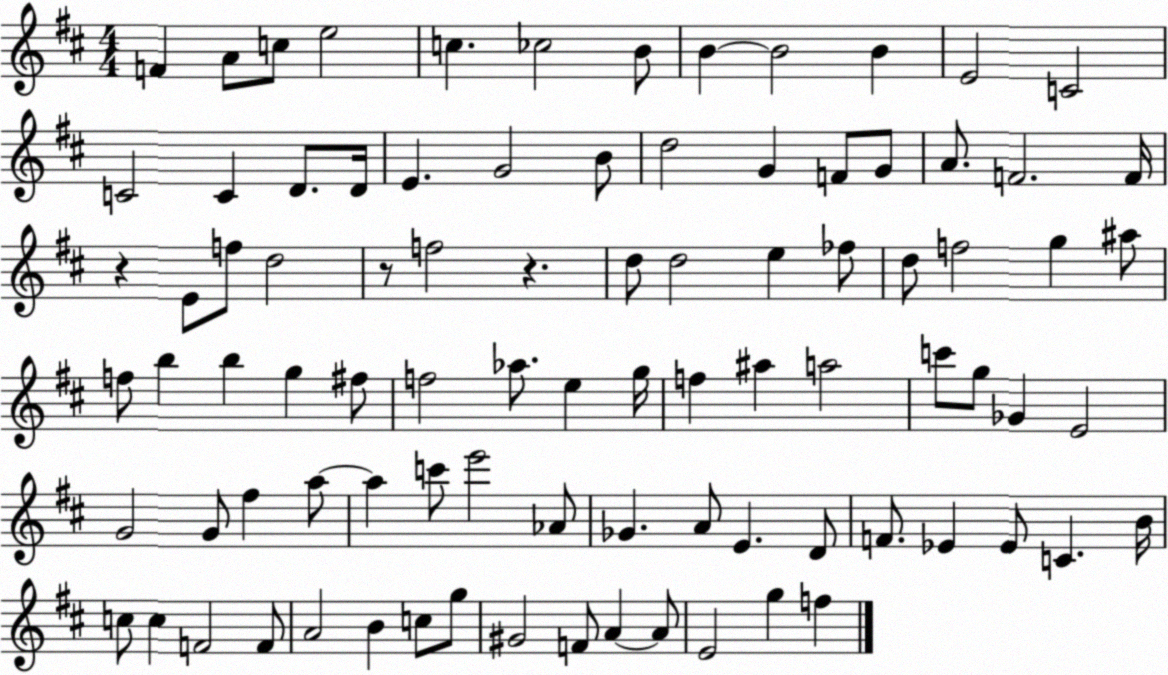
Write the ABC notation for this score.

X:1
T:
M:4/4
L:1/8
K:D
=F2 A =c e4 | =c3 _c4 B | B2- B4 B2 | E4 =C4 |
=C4 =C2 D3/2 D/2 | E3 G4 B | d4 G2 =F G | A3/2 =F6 =F/2 |
z2 E =f d4 | z =f4 z3 | d d4 e2 _f | d =f4 g2 ^a |
=f b2 b2 g2 ^f | =f4 _a3/2 e2 g/2 | =f2 ^a2 =a4 | =c' g _G2 E4 |
G4 G f2 a- | a2 =c' e'4 _A | _G3 A E3 D | =F3/2 _E2 _E =C3 B/2 |
=c =c2 =F4 =F | A4 B2 =c g | ^G4 =F A2- A | E4 g2 =f2 |]